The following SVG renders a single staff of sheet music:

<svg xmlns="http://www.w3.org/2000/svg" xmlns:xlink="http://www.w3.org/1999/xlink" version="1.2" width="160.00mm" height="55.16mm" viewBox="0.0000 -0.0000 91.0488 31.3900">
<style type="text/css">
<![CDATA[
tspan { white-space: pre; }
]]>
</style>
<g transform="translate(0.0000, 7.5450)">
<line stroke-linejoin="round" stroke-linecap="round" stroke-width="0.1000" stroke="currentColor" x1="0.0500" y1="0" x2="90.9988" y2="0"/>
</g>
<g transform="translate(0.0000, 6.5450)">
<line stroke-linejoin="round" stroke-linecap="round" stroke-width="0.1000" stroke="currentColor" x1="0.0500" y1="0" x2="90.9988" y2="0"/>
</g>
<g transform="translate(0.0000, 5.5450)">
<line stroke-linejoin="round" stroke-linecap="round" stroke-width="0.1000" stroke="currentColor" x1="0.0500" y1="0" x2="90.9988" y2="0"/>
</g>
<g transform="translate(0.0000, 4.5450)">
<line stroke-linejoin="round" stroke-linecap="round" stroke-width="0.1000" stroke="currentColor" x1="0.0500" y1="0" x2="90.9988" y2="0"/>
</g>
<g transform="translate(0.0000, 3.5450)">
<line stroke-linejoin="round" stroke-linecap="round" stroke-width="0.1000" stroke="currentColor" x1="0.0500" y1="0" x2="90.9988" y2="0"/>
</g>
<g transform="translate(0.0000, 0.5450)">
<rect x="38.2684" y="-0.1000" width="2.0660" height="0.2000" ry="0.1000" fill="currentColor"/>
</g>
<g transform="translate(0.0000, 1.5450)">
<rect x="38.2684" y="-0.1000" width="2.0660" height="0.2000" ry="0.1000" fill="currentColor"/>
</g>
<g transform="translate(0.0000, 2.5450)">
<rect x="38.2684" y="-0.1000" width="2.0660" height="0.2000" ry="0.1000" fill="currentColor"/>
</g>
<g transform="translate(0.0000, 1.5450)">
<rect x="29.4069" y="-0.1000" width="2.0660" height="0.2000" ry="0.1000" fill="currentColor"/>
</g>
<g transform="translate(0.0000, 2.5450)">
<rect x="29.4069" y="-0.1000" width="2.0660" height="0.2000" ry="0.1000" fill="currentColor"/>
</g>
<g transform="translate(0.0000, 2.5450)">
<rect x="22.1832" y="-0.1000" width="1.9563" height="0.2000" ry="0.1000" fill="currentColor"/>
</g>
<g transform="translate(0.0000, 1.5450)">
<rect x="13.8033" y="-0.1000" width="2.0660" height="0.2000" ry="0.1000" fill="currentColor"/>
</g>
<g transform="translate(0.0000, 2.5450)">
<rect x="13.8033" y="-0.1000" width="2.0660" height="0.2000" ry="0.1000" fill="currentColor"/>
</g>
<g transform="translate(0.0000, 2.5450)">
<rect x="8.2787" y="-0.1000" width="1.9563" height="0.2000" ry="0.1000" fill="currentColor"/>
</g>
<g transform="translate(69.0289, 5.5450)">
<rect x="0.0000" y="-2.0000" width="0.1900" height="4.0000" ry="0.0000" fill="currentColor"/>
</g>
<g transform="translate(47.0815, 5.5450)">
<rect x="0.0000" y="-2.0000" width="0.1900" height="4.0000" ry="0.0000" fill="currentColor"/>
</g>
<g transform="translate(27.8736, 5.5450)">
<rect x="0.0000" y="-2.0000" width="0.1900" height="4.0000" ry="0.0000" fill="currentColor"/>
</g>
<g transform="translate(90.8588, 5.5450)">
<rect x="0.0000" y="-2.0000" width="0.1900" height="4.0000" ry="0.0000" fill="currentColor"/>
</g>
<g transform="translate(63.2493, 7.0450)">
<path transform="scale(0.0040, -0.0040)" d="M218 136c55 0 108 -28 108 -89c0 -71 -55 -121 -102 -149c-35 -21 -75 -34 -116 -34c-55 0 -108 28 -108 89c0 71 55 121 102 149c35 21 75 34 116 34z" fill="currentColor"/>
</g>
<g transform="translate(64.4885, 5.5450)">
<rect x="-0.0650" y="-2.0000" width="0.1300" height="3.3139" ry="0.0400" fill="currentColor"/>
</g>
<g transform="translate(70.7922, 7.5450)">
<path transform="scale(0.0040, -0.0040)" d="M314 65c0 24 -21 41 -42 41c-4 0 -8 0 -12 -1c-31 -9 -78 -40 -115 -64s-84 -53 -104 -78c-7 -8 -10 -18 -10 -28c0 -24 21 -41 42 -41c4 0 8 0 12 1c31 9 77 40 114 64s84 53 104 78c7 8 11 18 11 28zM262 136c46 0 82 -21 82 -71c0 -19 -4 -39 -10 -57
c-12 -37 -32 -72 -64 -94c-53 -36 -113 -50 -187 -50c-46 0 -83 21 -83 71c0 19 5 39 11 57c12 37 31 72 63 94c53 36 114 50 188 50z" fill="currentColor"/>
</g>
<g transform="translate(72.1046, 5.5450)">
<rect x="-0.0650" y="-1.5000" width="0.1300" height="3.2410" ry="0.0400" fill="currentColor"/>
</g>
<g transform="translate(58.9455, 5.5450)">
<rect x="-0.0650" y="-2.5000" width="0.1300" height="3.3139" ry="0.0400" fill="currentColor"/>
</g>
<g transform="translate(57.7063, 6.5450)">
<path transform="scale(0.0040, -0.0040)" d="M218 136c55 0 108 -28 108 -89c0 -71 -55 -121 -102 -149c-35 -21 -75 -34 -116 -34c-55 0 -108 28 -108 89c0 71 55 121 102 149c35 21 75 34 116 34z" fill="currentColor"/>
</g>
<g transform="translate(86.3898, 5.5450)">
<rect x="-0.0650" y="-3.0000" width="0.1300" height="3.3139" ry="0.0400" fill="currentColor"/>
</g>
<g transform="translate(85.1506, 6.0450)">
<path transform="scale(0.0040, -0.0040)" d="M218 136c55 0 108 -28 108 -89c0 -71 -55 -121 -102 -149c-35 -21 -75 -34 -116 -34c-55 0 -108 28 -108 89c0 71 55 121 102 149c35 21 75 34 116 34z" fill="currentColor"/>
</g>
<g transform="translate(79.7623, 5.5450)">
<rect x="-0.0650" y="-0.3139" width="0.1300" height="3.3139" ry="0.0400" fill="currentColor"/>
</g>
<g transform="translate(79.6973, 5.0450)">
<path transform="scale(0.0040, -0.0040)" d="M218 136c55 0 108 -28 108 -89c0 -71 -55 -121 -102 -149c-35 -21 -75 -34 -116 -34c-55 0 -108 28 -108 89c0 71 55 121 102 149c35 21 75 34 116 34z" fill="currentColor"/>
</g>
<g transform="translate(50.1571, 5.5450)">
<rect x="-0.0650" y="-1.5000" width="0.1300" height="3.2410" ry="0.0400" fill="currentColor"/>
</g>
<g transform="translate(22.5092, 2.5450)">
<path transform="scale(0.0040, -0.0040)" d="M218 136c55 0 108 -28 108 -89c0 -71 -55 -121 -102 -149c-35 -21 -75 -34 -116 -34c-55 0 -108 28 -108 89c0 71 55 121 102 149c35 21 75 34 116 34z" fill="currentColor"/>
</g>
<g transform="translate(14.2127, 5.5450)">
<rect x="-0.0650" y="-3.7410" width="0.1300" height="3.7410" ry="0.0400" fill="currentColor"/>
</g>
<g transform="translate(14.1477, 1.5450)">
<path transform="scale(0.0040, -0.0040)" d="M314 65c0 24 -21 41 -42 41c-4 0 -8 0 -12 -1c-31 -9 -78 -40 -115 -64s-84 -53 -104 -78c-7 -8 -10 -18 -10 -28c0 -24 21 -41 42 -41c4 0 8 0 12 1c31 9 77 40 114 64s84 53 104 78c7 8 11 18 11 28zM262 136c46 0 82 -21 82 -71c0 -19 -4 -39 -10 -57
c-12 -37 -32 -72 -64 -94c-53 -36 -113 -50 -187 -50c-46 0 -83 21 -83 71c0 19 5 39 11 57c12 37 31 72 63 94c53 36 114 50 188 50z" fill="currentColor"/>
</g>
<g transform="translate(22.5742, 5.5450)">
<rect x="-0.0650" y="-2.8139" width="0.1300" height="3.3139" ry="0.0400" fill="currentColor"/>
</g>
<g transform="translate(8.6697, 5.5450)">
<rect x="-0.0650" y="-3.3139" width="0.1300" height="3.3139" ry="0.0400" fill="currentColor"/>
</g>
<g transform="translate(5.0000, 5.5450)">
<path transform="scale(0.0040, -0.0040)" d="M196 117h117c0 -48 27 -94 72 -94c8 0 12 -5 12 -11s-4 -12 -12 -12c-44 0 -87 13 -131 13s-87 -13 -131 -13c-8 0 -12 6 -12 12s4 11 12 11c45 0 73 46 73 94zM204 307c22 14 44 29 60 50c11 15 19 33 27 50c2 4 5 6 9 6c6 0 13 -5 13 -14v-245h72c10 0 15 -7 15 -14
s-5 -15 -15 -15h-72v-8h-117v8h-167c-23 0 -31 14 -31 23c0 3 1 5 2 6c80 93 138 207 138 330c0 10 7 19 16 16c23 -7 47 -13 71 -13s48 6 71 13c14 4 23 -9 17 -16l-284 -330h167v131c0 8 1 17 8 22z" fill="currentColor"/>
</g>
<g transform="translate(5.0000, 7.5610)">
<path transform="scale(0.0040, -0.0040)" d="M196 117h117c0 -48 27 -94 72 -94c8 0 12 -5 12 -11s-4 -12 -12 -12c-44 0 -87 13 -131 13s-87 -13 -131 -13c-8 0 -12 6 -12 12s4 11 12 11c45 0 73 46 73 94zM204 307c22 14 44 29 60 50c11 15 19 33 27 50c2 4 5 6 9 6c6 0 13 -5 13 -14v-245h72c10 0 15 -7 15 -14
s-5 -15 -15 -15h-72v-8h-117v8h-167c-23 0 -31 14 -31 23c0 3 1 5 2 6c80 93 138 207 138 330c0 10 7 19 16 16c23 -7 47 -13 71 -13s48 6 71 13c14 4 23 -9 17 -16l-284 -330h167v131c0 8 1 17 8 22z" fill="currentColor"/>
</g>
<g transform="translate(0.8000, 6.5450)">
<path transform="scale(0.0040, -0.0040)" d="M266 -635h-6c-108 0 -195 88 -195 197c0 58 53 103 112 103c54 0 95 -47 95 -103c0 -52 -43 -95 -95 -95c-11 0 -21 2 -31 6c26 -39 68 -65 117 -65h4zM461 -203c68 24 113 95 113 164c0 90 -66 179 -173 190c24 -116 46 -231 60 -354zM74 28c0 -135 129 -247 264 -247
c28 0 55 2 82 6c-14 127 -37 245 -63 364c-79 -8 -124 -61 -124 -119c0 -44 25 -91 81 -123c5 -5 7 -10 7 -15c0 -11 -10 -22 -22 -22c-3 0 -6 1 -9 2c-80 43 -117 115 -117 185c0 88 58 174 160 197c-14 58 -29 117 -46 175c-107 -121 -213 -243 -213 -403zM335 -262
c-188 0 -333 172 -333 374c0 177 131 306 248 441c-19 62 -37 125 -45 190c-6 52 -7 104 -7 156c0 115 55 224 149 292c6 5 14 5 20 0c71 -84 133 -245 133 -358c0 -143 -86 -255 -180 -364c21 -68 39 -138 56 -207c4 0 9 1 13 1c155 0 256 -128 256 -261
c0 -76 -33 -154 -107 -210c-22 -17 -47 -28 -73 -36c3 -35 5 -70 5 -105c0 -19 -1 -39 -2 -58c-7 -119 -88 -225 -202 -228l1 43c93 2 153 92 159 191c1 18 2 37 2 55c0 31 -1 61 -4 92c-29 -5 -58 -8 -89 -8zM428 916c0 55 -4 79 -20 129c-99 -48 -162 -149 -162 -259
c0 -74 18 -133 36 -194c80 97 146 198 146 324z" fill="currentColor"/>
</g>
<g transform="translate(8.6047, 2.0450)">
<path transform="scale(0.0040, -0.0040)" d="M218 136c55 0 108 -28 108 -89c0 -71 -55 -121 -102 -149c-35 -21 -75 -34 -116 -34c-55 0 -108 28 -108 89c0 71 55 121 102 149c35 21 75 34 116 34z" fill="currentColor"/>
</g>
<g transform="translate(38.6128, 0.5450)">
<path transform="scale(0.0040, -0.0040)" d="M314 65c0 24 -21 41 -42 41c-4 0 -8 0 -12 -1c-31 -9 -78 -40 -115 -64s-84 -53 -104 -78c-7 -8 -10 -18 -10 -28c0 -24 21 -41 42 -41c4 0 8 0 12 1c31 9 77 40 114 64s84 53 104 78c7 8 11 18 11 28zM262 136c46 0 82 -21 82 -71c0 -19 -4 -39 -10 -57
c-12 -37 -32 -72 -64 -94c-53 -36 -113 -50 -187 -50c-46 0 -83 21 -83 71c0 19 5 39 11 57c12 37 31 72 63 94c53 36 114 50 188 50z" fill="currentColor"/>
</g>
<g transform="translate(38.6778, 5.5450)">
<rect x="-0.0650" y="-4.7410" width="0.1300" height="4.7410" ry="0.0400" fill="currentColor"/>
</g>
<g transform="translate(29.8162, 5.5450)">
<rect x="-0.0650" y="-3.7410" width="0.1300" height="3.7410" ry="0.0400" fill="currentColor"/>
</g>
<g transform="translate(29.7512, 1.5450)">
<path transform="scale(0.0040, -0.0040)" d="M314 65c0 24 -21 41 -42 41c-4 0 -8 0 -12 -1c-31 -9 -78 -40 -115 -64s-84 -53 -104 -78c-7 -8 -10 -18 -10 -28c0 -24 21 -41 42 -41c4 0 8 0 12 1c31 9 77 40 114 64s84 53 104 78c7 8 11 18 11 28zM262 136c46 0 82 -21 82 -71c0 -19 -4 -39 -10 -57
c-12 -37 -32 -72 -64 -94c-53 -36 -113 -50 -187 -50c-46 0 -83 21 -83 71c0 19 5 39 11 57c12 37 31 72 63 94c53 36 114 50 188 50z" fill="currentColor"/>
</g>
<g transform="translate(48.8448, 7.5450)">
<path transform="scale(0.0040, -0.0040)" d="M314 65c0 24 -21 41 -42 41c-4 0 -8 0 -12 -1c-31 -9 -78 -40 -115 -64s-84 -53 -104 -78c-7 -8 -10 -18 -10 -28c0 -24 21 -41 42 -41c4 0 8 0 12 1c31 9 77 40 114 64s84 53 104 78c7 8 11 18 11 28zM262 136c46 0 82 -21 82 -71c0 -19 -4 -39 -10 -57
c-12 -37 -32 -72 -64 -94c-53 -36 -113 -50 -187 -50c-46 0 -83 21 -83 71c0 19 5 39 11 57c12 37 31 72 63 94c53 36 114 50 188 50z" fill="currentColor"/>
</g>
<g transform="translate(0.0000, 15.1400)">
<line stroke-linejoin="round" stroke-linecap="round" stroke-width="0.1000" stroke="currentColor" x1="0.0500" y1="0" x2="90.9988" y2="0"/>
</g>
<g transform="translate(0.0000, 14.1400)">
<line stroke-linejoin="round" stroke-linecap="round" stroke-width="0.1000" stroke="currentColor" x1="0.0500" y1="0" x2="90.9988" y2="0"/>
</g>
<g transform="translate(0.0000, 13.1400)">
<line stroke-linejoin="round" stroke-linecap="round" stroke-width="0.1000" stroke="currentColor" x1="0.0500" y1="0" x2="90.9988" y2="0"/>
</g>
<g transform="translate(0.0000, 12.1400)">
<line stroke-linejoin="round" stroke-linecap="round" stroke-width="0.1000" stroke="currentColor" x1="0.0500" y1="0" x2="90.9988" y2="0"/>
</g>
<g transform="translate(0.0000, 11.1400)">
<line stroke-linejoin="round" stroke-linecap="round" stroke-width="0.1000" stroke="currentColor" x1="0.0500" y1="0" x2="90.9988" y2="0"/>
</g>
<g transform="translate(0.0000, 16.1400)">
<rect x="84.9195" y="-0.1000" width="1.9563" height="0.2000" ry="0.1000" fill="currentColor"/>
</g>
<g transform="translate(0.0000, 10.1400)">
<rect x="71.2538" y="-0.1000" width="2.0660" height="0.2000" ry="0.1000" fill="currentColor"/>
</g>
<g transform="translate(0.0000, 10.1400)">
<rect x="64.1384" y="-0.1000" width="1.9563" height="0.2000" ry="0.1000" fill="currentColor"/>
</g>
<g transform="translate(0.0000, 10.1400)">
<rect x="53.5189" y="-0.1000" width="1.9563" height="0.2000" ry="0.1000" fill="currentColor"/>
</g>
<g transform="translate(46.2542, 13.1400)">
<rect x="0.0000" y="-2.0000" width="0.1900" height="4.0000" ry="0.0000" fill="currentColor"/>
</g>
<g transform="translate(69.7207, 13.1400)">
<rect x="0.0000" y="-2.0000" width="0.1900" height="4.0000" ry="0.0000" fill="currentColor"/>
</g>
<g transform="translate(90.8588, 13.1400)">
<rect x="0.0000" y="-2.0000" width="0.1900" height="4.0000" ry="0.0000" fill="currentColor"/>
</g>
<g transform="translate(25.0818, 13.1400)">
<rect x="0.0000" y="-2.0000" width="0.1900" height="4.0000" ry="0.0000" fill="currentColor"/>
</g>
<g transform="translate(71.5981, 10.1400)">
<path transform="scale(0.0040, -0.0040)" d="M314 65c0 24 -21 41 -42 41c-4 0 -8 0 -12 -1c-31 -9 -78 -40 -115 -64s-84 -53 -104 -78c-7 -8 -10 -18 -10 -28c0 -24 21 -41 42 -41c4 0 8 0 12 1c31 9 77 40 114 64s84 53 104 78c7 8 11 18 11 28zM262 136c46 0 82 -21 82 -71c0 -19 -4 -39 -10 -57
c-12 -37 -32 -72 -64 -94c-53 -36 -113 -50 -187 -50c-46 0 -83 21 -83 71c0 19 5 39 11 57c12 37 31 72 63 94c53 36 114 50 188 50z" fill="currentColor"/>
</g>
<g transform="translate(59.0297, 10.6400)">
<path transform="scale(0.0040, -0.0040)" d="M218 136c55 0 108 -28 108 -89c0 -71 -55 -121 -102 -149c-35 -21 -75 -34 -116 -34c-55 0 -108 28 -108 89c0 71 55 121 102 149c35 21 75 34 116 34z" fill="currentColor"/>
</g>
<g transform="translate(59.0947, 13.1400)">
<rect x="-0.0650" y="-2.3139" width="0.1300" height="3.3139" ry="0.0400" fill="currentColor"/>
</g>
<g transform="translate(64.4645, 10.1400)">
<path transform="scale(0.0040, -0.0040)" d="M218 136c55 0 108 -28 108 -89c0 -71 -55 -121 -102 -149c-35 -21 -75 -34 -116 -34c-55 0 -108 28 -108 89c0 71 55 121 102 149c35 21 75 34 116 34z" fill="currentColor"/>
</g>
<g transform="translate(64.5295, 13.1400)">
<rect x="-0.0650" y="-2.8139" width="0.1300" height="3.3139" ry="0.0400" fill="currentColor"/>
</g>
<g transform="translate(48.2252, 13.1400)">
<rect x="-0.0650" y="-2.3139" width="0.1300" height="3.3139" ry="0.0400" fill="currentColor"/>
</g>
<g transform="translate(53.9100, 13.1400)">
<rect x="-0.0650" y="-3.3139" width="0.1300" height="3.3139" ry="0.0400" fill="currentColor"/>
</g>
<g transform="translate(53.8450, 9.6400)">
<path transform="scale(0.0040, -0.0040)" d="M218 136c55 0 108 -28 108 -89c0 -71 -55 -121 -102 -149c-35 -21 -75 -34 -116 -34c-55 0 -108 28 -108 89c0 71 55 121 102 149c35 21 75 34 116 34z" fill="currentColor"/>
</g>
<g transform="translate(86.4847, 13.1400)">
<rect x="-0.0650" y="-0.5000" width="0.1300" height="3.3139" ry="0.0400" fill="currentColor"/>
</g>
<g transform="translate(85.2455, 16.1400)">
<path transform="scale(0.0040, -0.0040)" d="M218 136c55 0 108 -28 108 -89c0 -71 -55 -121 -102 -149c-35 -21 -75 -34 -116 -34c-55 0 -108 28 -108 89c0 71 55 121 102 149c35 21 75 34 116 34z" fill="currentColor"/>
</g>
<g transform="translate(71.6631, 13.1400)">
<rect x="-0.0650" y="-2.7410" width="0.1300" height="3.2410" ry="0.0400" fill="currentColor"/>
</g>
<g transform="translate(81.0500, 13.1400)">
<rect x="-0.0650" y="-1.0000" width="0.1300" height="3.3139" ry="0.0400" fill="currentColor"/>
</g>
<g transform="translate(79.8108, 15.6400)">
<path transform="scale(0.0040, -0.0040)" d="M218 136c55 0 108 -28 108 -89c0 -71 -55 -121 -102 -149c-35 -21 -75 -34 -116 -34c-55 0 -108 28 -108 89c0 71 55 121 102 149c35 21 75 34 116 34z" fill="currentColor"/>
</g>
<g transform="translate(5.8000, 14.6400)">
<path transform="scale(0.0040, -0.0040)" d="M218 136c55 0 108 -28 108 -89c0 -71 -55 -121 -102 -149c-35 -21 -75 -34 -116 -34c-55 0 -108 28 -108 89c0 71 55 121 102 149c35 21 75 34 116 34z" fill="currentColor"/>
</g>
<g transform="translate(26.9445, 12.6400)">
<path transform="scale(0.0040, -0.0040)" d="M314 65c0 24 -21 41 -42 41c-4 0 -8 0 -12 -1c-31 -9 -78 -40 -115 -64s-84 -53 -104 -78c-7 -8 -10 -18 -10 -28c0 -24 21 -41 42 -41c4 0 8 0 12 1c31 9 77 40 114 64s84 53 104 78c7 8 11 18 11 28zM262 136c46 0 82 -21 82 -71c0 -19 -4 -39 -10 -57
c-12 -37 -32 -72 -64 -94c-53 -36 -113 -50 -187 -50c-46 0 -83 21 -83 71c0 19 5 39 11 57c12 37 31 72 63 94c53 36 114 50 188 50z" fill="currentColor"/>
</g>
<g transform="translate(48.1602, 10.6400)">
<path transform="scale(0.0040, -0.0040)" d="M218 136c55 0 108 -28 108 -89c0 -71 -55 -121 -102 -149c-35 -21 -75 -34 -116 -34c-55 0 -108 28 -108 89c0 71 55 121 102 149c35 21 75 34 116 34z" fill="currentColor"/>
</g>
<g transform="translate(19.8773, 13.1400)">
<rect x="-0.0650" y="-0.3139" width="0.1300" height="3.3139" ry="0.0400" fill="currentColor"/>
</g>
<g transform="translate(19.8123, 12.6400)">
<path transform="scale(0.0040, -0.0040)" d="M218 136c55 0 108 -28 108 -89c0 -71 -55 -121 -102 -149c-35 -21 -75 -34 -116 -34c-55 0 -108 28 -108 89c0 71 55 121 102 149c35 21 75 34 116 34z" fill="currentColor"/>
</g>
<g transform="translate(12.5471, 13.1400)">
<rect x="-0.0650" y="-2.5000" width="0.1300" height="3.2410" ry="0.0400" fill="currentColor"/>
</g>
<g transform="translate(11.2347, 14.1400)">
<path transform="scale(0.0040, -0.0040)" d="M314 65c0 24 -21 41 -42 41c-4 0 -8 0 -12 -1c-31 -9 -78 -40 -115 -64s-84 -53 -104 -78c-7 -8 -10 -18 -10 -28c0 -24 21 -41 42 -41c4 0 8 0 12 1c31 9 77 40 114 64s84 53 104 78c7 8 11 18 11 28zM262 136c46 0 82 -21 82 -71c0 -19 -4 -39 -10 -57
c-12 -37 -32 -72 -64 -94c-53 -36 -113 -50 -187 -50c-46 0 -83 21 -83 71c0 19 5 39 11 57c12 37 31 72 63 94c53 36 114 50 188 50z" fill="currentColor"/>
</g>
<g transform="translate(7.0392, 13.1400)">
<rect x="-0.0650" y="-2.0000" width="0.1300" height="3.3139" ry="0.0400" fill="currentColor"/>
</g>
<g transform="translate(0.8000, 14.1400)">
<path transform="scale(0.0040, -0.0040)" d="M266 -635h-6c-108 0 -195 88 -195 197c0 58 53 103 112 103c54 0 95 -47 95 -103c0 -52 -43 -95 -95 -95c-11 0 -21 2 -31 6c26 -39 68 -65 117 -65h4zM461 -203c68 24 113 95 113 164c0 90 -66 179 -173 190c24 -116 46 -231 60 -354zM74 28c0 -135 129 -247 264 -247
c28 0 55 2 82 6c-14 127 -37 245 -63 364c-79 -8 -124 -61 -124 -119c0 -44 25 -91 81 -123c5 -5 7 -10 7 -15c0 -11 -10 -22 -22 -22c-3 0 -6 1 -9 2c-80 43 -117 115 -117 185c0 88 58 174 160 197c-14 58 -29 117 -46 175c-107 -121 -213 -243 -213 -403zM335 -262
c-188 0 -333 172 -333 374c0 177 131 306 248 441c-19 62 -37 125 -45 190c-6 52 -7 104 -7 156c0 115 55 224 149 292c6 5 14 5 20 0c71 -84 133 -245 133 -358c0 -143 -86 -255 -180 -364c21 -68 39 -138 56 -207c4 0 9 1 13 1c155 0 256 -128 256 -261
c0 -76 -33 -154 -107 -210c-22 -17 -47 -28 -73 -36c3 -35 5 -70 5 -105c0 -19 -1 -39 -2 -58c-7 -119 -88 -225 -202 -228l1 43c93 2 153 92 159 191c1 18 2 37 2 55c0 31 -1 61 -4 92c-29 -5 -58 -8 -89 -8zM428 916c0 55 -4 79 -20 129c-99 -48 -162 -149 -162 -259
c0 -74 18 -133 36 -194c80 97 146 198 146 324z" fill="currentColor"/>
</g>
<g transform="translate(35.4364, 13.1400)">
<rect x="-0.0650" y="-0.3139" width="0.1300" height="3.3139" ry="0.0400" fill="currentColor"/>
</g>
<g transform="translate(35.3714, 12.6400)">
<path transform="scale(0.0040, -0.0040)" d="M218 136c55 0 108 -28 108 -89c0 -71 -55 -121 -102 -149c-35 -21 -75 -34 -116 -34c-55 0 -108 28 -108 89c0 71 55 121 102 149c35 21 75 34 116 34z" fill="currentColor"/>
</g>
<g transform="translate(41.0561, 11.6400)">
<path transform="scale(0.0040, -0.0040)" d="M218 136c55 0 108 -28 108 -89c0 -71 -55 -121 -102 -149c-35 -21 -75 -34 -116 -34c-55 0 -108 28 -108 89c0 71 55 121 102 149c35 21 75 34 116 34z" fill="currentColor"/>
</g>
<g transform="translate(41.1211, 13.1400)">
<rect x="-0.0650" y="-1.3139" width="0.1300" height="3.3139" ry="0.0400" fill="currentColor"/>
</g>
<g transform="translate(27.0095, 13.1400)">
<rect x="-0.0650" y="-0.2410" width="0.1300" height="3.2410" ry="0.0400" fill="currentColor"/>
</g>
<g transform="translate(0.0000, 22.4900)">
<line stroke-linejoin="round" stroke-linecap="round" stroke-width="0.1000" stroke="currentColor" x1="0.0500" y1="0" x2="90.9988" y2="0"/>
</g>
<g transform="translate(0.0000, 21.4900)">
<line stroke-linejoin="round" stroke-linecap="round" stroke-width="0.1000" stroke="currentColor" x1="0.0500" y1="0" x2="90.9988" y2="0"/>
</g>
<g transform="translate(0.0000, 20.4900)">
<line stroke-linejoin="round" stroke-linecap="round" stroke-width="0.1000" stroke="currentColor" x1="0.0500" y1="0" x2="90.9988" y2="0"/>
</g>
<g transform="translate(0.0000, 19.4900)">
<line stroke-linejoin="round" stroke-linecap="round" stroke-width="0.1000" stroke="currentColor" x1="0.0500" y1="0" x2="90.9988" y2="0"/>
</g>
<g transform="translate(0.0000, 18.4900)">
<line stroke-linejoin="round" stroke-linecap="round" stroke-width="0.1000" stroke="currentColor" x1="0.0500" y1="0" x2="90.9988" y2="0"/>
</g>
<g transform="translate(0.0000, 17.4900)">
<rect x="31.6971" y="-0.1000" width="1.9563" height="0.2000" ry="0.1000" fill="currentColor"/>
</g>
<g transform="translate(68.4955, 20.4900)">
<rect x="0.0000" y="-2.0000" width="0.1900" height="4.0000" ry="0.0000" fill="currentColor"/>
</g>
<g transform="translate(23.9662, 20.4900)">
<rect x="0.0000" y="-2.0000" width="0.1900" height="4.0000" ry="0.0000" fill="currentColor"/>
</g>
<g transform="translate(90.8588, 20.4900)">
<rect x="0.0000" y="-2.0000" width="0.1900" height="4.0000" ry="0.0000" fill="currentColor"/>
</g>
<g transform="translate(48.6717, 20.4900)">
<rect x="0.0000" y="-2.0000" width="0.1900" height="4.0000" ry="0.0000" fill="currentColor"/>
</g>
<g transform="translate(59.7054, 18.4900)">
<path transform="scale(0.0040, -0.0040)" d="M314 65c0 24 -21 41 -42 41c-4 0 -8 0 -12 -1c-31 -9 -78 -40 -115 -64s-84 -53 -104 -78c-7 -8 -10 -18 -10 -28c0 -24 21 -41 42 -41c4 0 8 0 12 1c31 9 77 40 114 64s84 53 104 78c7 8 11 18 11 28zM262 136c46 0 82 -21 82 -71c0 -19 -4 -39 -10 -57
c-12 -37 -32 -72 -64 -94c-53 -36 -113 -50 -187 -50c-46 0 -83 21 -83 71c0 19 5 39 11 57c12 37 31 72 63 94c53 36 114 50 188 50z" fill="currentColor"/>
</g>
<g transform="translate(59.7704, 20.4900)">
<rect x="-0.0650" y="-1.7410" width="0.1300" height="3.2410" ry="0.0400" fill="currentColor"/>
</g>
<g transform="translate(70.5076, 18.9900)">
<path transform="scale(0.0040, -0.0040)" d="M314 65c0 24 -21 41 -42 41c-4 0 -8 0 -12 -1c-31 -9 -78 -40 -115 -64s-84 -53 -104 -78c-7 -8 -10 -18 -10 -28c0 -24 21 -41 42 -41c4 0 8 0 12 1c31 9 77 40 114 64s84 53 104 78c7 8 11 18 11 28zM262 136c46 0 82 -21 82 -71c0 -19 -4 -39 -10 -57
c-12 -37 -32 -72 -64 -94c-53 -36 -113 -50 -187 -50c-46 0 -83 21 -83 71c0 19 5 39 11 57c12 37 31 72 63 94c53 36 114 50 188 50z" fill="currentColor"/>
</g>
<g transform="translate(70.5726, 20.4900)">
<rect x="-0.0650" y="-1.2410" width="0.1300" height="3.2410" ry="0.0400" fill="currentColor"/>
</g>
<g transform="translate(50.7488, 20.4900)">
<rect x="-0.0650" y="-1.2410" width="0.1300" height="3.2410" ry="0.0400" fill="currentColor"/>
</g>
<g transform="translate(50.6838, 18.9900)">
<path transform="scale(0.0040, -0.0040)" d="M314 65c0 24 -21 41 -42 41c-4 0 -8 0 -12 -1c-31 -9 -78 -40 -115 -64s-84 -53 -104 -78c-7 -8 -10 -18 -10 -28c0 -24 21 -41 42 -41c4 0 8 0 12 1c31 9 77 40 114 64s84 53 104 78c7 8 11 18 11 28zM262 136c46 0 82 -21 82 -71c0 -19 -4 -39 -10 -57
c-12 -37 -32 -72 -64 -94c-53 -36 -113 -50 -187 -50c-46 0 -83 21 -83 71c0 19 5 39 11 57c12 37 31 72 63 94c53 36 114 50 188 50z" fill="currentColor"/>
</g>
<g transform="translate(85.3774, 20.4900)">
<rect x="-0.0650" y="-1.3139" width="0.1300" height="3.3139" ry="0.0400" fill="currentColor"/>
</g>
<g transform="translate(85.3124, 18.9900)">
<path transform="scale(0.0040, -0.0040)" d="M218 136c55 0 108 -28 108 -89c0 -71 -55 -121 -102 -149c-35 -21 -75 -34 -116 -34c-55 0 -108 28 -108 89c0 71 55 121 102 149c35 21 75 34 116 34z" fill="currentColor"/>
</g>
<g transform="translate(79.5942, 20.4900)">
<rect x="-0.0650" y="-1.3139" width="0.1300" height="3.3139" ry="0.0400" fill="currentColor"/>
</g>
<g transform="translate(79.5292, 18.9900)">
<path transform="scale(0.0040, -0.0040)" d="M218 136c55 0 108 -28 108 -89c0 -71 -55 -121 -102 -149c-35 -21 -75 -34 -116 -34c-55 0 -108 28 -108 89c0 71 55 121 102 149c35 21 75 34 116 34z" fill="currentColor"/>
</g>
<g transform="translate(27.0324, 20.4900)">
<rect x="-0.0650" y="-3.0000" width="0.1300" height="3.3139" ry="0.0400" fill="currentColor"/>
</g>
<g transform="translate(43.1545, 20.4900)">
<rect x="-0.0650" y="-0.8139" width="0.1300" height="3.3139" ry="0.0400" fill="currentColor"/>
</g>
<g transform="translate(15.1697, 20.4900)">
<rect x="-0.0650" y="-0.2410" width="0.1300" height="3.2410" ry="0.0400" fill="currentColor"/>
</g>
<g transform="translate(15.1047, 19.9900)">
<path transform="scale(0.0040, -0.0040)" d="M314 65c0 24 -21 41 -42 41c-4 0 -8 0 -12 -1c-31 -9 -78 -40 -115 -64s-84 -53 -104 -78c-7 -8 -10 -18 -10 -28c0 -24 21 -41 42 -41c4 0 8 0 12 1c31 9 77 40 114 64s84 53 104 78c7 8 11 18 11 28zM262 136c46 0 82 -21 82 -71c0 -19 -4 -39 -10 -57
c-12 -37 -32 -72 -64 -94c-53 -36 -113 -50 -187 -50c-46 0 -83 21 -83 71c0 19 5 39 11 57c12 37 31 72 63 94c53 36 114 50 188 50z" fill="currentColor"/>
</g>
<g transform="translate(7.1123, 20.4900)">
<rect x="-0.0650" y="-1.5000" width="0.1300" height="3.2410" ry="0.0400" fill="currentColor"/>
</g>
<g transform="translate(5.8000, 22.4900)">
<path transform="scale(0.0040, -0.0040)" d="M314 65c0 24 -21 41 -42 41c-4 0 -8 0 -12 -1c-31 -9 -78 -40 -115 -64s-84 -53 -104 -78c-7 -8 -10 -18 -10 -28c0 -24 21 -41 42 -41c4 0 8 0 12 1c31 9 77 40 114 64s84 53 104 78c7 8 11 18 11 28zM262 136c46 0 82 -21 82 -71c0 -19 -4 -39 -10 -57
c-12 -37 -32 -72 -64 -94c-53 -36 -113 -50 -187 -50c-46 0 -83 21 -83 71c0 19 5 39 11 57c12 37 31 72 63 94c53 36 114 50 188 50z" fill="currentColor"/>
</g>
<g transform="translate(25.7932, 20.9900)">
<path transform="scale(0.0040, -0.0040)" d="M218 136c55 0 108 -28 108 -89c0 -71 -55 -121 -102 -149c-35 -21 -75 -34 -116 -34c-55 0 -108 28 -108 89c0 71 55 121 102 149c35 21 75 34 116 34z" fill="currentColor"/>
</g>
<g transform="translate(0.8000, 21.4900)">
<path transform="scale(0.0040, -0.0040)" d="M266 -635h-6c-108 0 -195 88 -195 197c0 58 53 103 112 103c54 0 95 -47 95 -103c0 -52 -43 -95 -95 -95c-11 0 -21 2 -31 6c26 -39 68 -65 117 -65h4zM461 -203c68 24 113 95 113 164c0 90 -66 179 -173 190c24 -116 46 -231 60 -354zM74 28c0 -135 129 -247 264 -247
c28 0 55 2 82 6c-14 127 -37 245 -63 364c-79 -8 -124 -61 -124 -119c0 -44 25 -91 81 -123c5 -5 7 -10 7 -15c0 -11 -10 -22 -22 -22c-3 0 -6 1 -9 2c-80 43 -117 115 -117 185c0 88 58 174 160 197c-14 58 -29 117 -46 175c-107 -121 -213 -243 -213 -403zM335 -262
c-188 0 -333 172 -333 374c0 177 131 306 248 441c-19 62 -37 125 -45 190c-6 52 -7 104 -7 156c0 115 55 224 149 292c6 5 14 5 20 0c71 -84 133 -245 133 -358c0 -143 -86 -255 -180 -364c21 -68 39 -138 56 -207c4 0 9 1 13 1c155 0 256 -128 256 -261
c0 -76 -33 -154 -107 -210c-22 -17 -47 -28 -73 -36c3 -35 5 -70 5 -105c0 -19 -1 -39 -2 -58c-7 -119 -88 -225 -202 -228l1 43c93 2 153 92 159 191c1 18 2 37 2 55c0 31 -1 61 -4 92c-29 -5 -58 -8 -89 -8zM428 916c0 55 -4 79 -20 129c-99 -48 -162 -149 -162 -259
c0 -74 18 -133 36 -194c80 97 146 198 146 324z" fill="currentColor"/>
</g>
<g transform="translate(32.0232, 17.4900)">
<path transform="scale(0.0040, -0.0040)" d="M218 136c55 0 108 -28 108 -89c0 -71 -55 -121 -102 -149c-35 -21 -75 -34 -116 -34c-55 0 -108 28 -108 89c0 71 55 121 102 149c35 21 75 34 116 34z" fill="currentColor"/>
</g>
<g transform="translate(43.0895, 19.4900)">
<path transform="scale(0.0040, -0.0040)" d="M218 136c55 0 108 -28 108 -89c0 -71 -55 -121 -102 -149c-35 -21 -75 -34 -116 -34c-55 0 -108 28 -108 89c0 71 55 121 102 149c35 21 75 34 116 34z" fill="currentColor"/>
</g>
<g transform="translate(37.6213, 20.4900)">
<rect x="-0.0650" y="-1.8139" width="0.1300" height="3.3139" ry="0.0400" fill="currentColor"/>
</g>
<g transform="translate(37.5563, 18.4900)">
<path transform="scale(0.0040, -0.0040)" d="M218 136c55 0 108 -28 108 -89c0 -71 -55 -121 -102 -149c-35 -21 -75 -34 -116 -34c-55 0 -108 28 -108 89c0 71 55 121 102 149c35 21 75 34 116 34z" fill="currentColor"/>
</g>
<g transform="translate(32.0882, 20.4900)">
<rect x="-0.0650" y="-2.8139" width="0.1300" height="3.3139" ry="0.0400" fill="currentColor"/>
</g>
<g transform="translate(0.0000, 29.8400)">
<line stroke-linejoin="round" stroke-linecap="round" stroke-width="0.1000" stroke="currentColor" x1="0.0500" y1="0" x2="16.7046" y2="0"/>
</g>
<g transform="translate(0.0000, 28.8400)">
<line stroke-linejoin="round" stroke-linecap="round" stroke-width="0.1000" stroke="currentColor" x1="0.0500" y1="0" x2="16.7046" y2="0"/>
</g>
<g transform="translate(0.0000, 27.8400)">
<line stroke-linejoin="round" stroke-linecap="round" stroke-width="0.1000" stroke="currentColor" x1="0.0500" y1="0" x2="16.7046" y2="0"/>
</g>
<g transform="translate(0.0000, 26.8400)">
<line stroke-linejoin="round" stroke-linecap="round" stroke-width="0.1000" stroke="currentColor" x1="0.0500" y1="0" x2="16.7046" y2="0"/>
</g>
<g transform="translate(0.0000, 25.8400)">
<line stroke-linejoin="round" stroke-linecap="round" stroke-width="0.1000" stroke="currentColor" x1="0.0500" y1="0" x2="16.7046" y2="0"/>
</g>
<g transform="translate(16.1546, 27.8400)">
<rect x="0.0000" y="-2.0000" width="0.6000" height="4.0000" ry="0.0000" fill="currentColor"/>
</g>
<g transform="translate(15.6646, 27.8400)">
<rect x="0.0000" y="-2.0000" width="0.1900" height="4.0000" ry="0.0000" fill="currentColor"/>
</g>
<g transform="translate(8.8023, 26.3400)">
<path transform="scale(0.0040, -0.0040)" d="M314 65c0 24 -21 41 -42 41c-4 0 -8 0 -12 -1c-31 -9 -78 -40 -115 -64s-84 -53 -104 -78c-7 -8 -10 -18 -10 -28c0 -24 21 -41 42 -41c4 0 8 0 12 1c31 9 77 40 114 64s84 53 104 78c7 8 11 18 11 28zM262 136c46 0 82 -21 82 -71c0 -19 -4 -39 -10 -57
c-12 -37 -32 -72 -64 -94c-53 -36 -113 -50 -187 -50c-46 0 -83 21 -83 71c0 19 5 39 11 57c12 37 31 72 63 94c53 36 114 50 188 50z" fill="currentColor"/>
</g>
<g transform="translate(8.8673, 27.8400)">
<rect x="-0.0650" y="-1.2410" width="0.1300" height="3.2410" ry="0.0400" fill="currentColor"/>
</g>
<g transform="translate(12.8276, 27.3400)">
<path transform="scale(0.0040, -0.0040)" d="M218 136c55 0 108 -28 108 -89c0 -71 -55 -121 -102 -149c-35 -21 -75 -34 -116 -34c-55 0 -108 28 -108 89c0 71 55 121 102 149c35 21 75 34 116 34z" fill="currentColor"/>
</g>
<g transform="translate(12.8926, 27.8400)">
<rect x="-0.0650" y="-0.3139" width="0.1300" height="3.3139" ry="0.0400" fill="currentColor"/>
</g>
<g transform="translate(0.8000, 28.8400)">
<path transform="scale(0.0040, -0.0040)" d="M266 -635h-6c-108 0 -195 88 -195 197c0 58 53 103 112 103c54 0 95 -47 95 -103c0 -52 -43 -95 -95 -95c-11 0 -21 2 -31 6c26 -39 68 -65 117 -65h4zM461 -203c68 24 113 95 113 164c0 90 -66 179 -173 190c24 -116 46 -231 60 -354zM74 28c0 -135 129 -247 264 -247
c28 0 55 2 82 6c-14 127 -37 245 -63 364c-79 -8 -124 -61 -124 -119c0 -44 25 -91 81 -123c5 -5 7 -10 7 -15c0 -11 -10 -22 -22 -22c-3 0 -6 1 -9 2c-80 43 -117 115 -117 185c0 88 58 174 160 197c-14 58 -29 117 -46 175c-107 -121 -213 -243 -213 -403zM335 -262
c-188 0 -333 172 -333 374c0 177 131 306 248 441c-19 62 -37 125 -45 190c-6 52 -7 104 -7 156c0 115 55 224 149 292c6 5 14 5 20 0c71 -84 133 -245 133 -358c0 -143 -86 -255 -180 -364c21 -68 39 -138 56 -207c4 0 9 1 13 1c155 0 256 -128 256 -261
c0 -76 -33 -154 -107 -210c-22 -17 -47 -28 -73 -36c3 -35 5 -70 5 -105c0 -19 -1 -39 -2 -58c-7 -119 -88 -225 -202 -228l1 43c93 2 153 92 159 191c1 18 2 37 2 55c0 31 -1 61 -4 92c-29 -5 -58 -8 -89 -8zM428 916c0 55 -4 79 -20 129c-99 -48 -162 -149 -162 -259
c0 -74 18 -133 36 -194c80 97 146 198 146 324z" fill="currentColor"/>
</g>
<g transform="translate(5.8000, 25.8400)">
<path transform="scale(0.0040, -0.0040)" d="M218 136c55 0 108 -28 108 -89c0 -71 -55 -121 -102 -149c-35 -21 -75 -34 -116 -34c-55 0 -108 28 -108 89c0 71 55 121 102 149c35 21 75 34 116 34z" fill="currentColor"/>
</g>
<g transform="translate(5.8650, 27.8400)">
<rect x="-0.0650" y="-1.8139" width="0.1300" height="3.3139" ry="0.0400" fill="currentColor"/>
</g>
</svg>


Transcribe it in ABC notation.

X:1
T:
M:4/4
L:1/8
K:C
b2 c'4 a2 | c'4 e'4 | E4 G2 F2 | E4 c2 A2 |
F2 G4 c2 | c4 c2 e2 | g2 b2 g2 a2 | a4 D2 C2 |
E4 c4 | A2 a2 f2 d2 | e4 f4 | e4 e2 e2 |
f2 e4 c2 |]